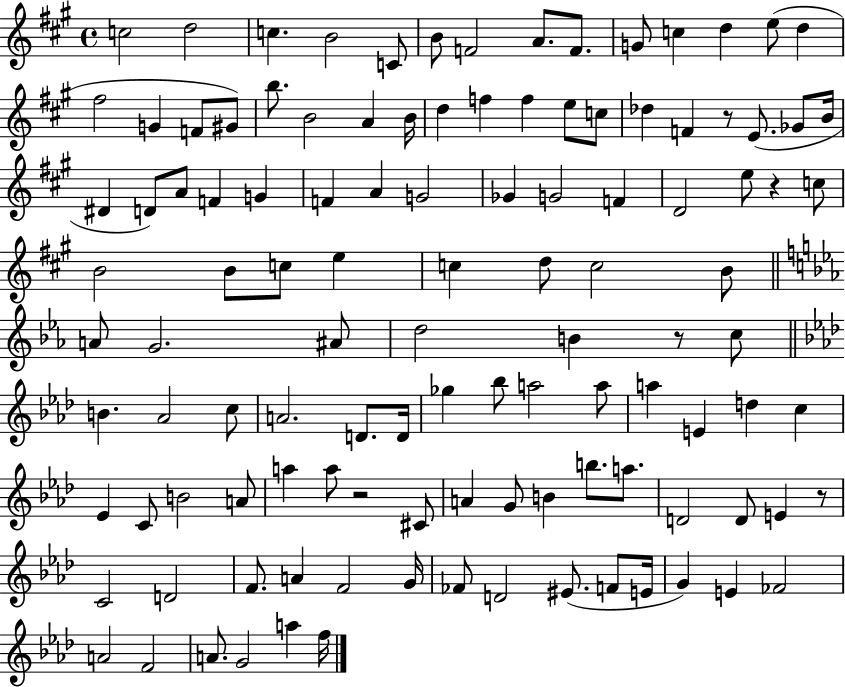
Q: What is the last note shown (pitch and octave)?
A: F5